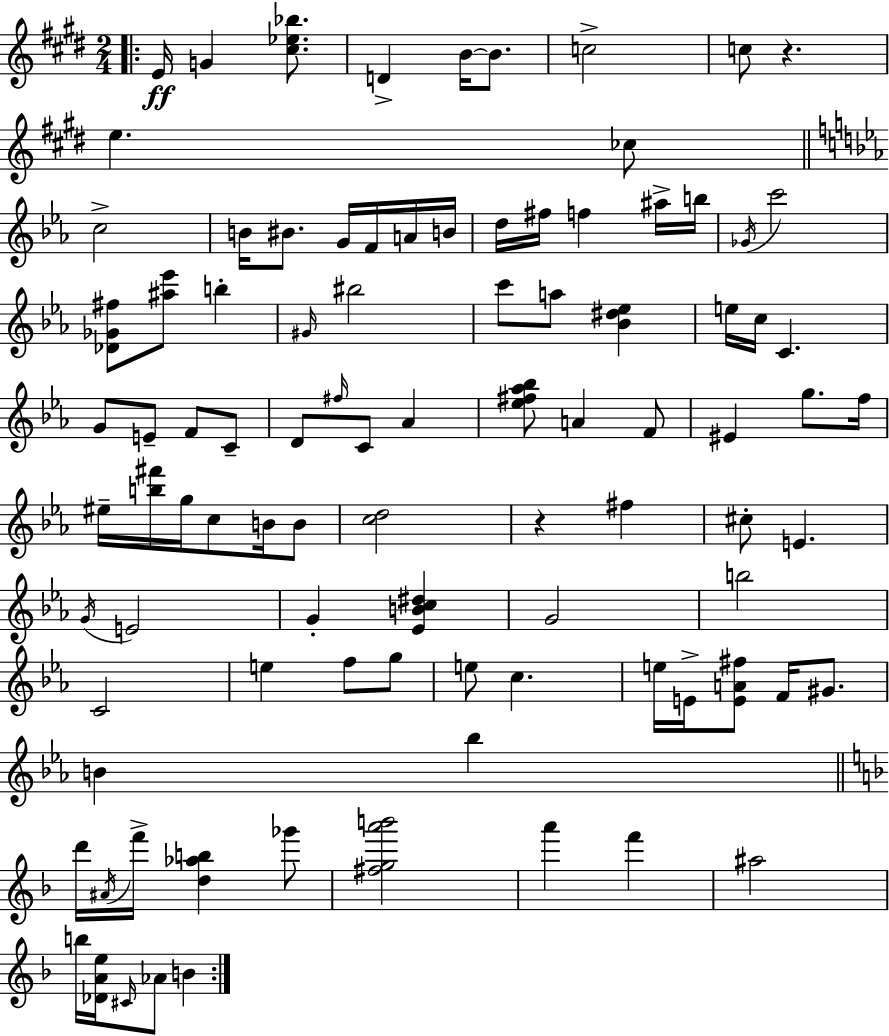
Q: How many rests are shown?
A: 2